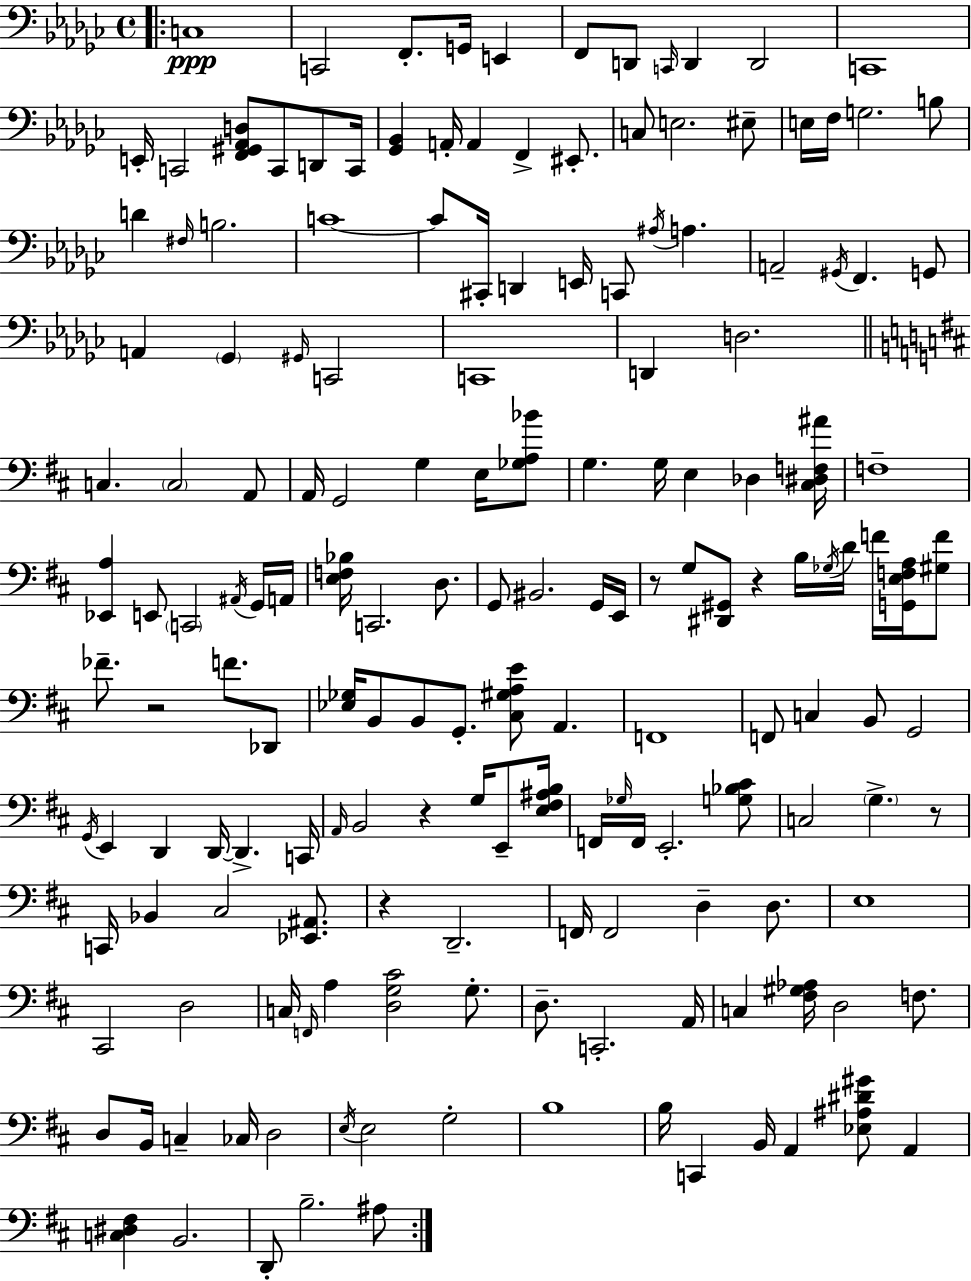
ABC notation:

X:1
T:
M:C
L:1/8
K:Ebm clef=bass
|: !ppp!=C,8 | =C,,4 .F,,3/2 =G,,/2 =E,,2 | F,, =D,, {=C,,/2} =D,,2 =D,,4 | =C,,8 |
.=E,,/2 =C,,4 [F,,^G,,A,,=D,] =C,, =D,, =C,,/2 | [G,,B,,]2 .=A,,/2 =A,,2 !accent!F,,2 .^E,,3/2 | =C, =E,6 !tenuto!^E, | =E,/2 F,/2 =G,6 =B, |
=D2 {^F,/2} =B,6 | =C8- | =C .^C,,/2 =D,,2 =E,,/2 =C,, {/^A,/2} =A,3 | !tenuto!=A,,4 {/^G,,/2} F,,3 =G,, |
=A,,2 G,,2 {^G,,/2} =C,,4 | =C,,8 | =D,,2 =D,6 ||
K:D clef=bass
=C,3 =C,4 A,, | A,,/2 G,,4 G,2 E,/2 [_G,A,_B] | G,3 G,/2 E,2 _D,2 [C,^D,=F,^A]/2 | !tenuto!=F,8 |
[_E,,A,]2 =E,, =C,,4 {/^A,,/2} G,,/2 =A,,/2 | [E,=F,_B,]/2 =C,,6 D,3/2 | G,, ^B,,6 G,,/2 E,,/2 | z G, [^D,,^G,,] z2 B,/2 {/_G,/2} =D/2 =F/2 [=G,,E,=F,A,]/2 [^G,=F] |
!tenuto!_F3/2 z4 =F3/2 _D,, | [_E,_G,]/2 B,, B,, .=G,,3/2 [C,^G,A,=E] A,,3 | =F,,8 | =F,, =C,2 B,, G,,4 |
{/G,,/2} E,,2 D,,2 D,,/2- !accent!D,,3 =C,,/2 | {A,,/2} B,,4 z2 G,/2 !tenuto!E,, [E,F,^A,B,]/2 | =F,,/2 {_G,/2} =F,,/2 .E,,6 [=G,_B,C] | =C,4 !accent!G,3 z |
=C,,/2 _B,,2 ^C,4 [_E,,^A,,]3/2 | z2 !tenuto!D,,6 | =F,,/2 =F,,4 !tenuto!D,2 D,3/2 | E,8 |
C,,4 D,4 | =C,/2 {=F,,/2} A,2 [D,G,^C]4 .G,3/2 | !tenuto!D,3/2 .=C,,6 A,,/2 | =C,2 [F,^G,_A,]/2 D,4 =F,3/2 |
D, B,,/2 !tenuto!=C,2 _C,/2 D,4 | {/E,/2} E,4 .G,4 | B,8 | B,/2 =C,,2 B,,/2 A,,2 [_E,^A,^D^G] =A,,2 |
[=C,^D,F,]2 B,,6 | .D,, !tenuto!B,6 ^A, :|